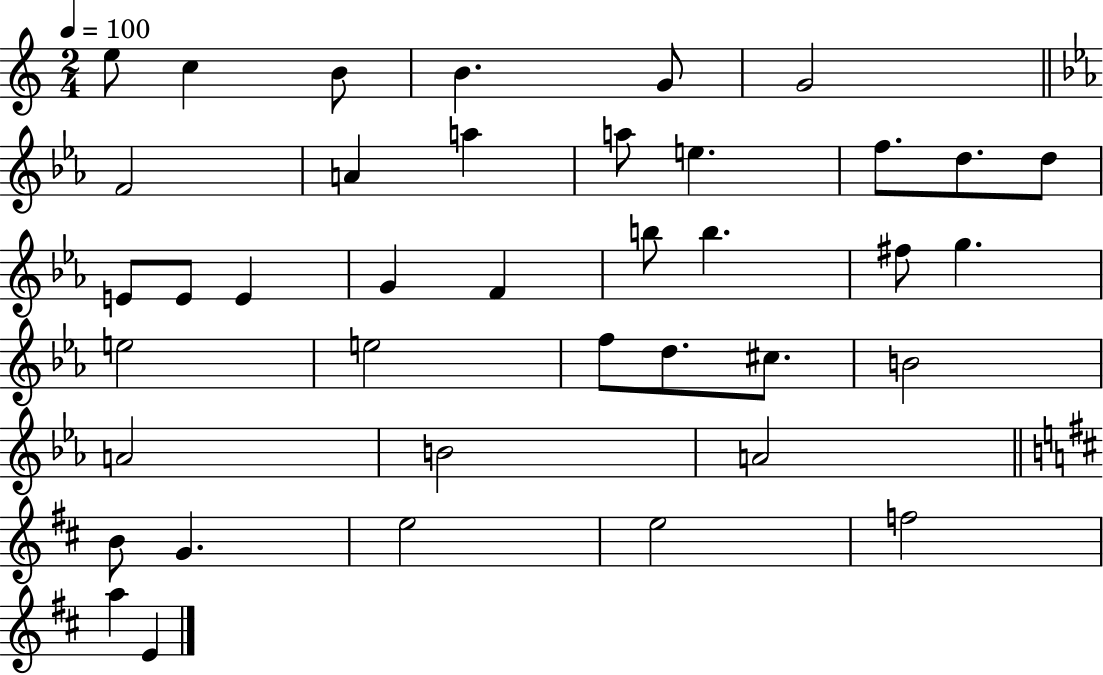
E5/e C5/q B4/e B4/q. G4/e G4/h F4/h A4/q A5/q A5/e E5/q. F5/e. D5/e. D5/e E4/e E4/e E4/q G4/q F4/q B5/e B5/q. F#5/e G5/q. E5/h E5/h F5/e D5/e. C#5/e. B4/h A4/h B4/h A4/h B4/e G4/q. E5/h E5/h F5/h A5/q E4/q